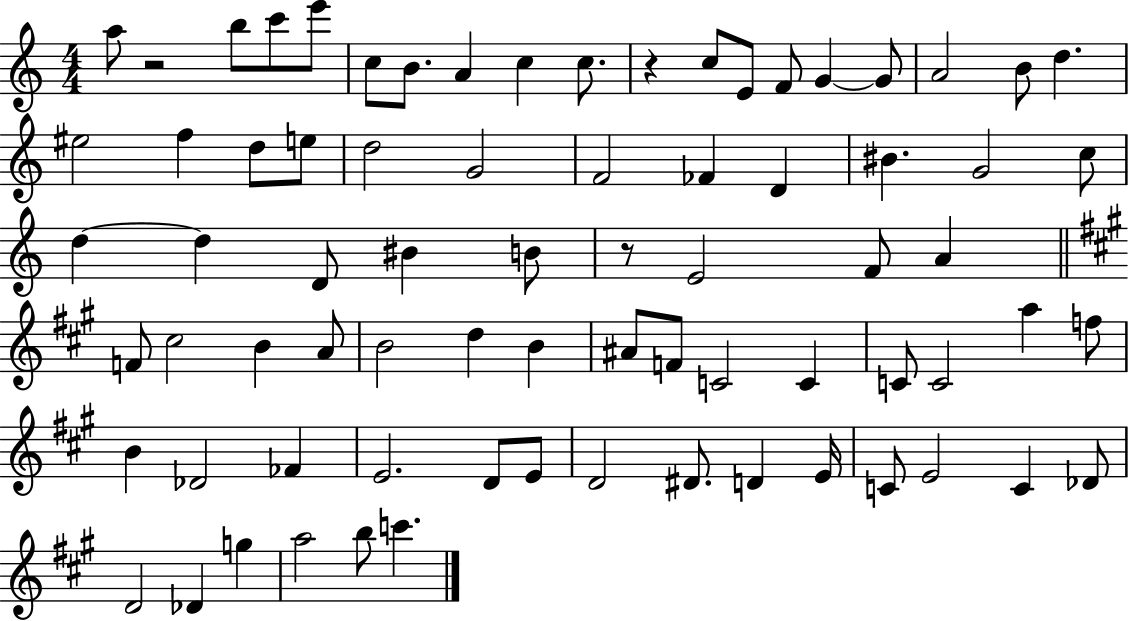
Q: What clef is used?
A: treble